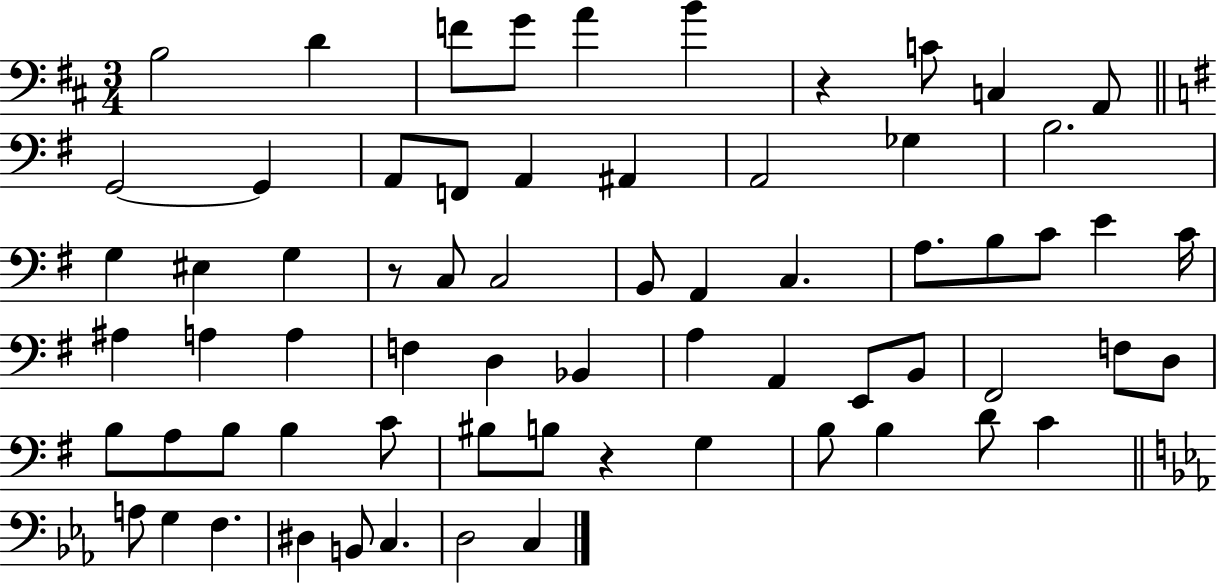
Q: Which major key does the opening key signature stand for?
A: D major